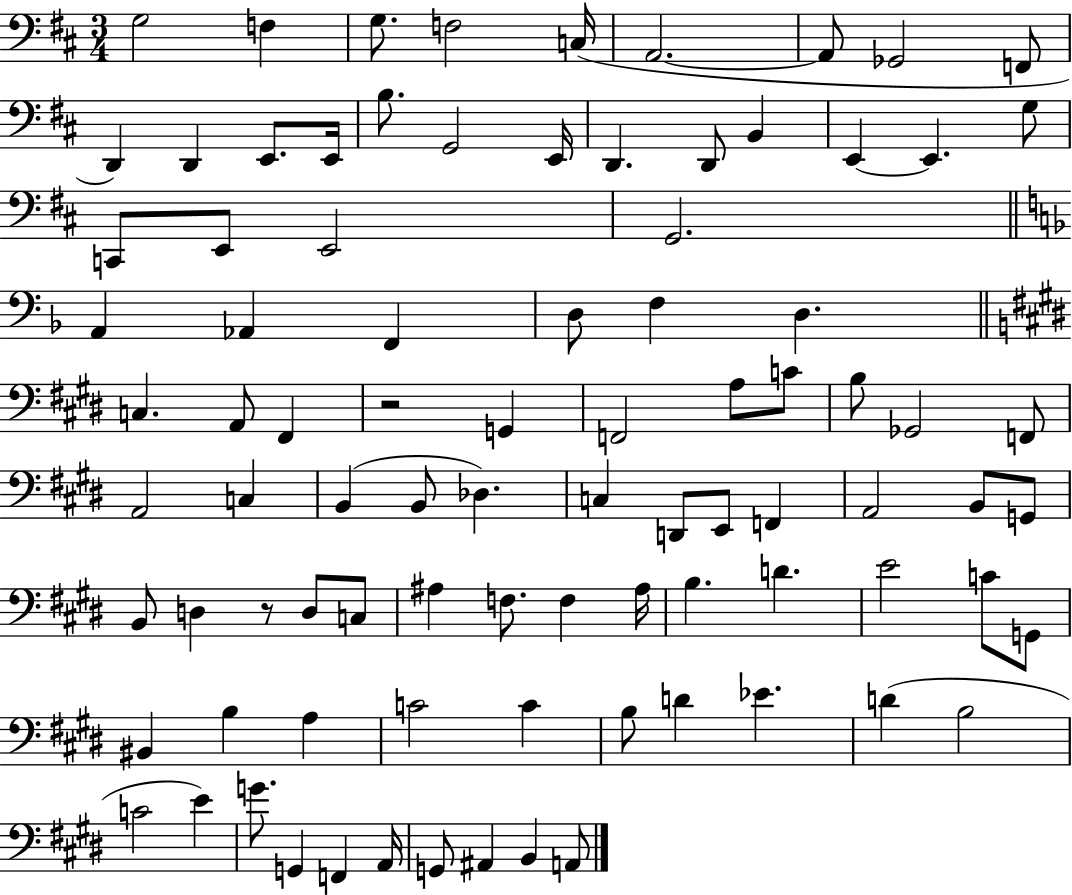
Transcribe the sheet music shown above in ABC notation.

X:1
T:
M:3/4
L:1/8
K:D clef=bass
G,4 =F,2 | G,3/2 =F,4 (=C,/2 | A,,6- | A,, _G,,4 =F,, |
D,,2) D,,2 E,,3/2 E,,/2 | B,3/2 G,,4 E,,/2 | D,,3 D,, B,,2 | E,,2- E,,3 G, |
=C,, E,, E,,4 | G,,6 ||
K:Dm clef=bass
A,,2 _A,,2 F,,2 | D, F,2 D,3 ||
K:E clef=bass
=C,3 A,, F,,2 | z4 =G,,2 | =F,,4 A, =C | B, _G,,4 =F,, |
A,,4 =C,2 | (B,,2 B,, _D,3) | =C,2 =D,, E,, =F,,2 | A,,4 B,, =G,, |
B,, =D,2 z =D, =C, | ^A,2 =F,3/2 =F,2 ^A,/2 | B,3 =D3 | E4 =C =G,, |
^B,,2 =B,2 A,2 | =C4 =C2 | B, =D2 _E3 | (=D2 B,4 |
=C4 E2) | =G3/2 =G,,2 =F,,2 A,,/2 | =G,, ^A,,2 B,,2 =A,, |]